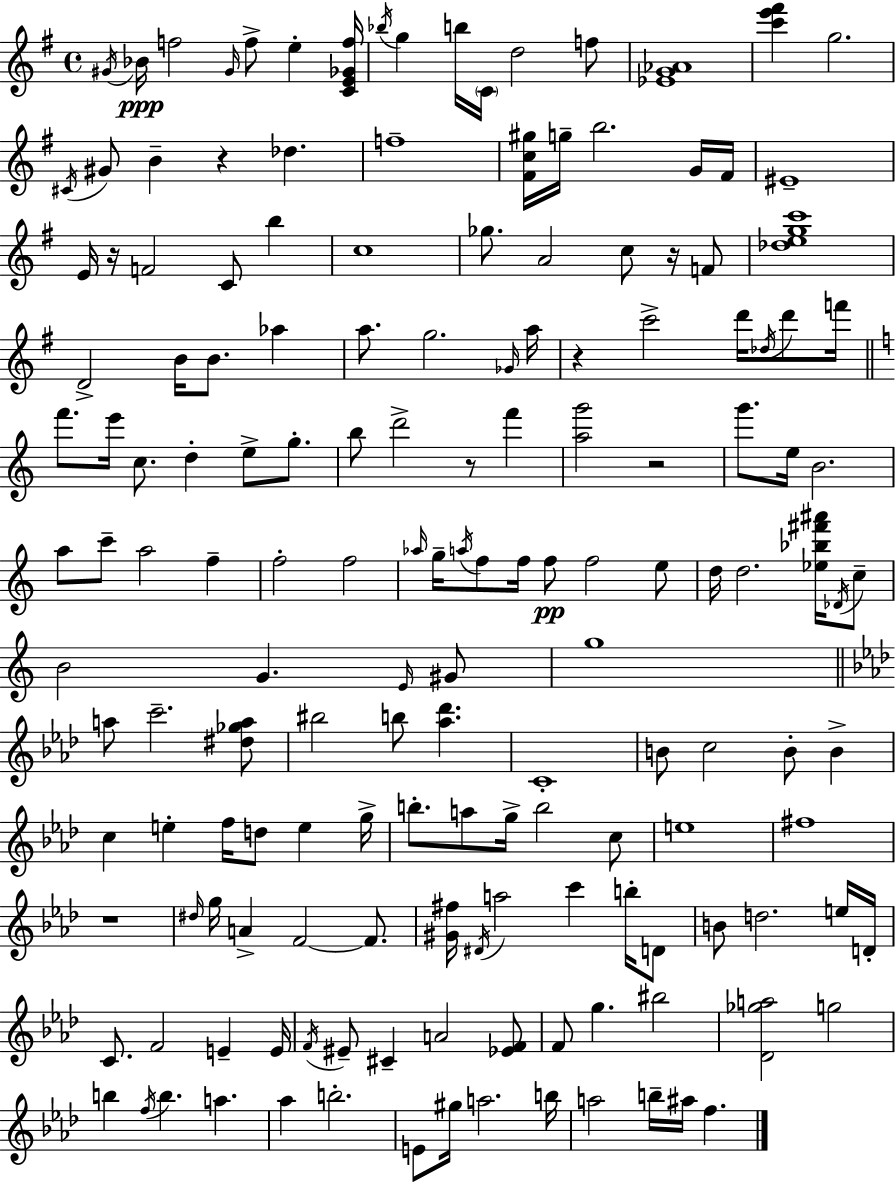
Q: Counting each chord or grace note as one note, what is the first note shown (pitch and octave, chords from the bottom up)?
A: G#4